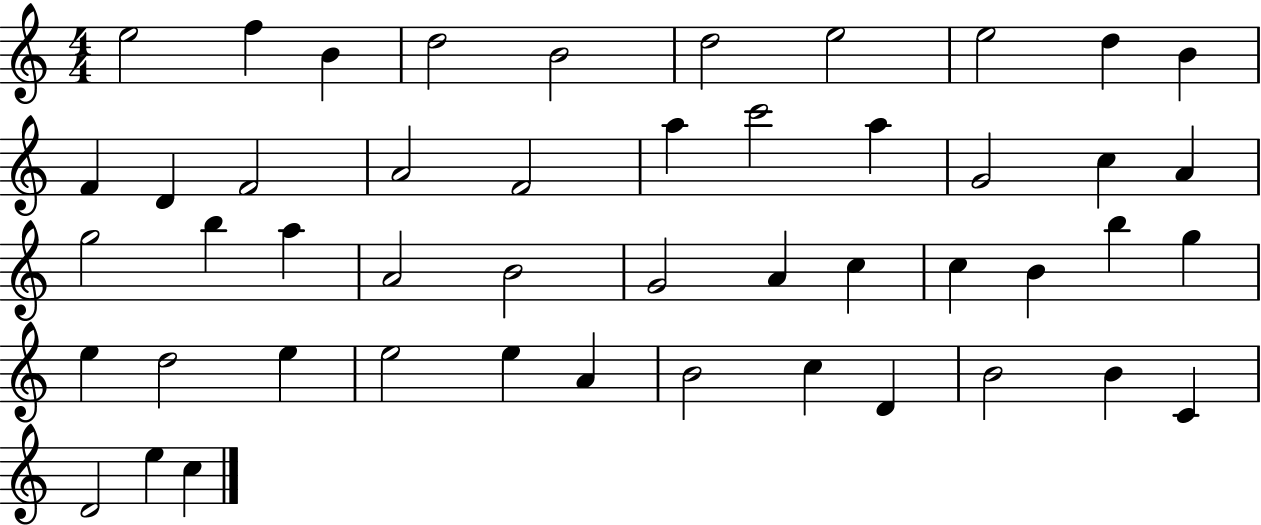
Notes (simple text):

E5/h F5/q B4/q D5/h B4/h D5/h E5/h E5/h D5/q B4/q F4/q D4/q F4/h A4/h F4/h A5/q C6/h A5/q G4/h C5/q A4/q G5/h B5/q A5/q A4/h B4/h G4/h A4/q C5/q C5/q B4/q B5/q G5/q E5/q D5/h E5/q E5/h E5/q A4/q B4/h C5/q D4/q B4/h B4/q C4/q D4/h E5/q C5/q